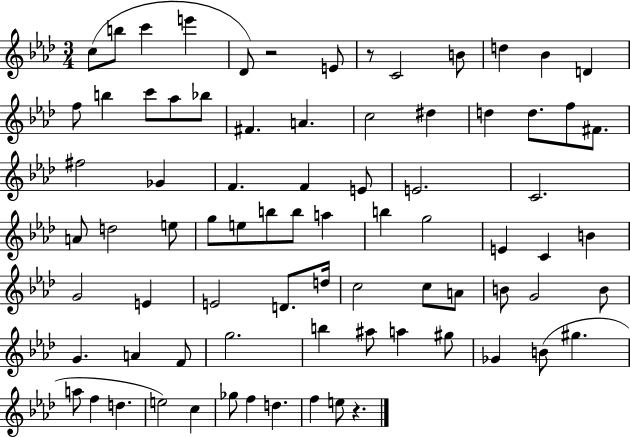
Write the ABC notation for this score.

X:1
T:
M:3/4
L:1/8
K:Ab
(c =b c'2 =e'2 | D) z4 =E | z C4 =B | =d2 B2 =D2 |
f =b2 c' a _b | ^F3 =A3 | c4 ^d2 | =d2 =d3/2 f ^F3/2 |
^f4 _G2 | F3 F2 =E | =E6 | C6 |
=A =d4 =e | g =e =b =b =a2 | =b2 g4 | =E2 C2 =B2 |
G4 =E2 | =E4 =D3/2 =d/2 | c4 c =A | =B G4 =B |
G3 =A2 F | g6 | =b2 ^a =a2 ^g | _G2 (=B ^g3 |
=a f2 =d3 | =e4) c2 | _g f2 =d3 | f2 =e z3 |]